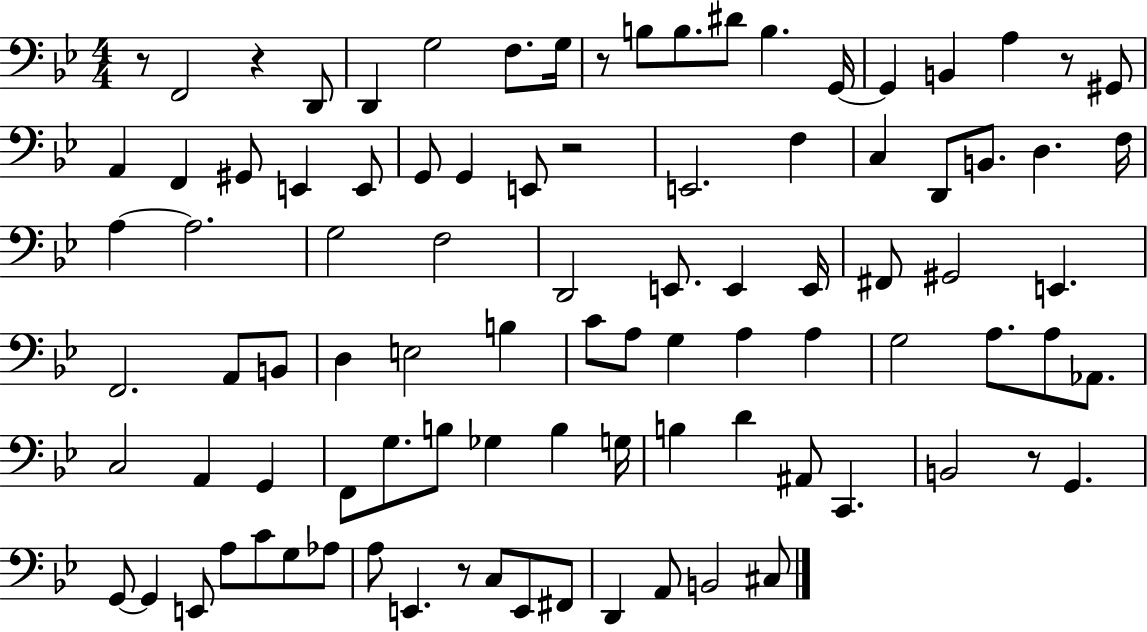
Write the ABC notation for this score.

X:1
T:
M:4/4
L:1/8
K:Bb clef=bass
z F,,4 z2 D,, | D,,2 G,4 F,3/2 G,/2 | z =B, =B,3/2 ^D =B,3 G,,/2- | G,,2 =B,,2 A,2 z ^G,, |
A,,2 F,,2 ^G,, =E,,2 =E,, | G,, G,,2 =E,, z4 | =E,,6 F,2 | C,2 D,, =B,,3/2 D,3 F,/2 |
A,2- A,6 | G,4 F,4 | D,,4 =E,,3/2 =E,,2 =E,,/2 | ^F,, ^G,,4 =E,,3 |
F,,6 A,, =B,, | D,2 =E,4 =B,2 | C A, G,2 A,2 A,2 | G,4 A,3/2 A, _A,,3/2 |
C,4 A,,2 G,,2 | F,, G,3/2 =B, _G,2 =B,2 =G,/2 | =B,2 D2 ^A,, C,,3 | =B,,4 z G,,3 |
G,,- G,,2 =E,, A, C G, _A, | A, =E,,3 z C, =E,, ^F,, | D,,2 A,, =B,,4 ^C, |]